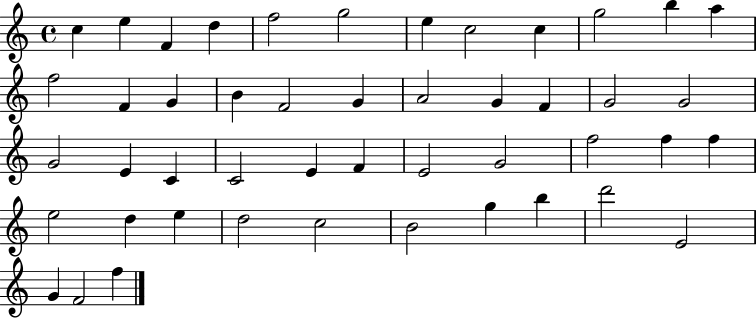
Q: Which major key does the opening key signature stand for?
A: C major